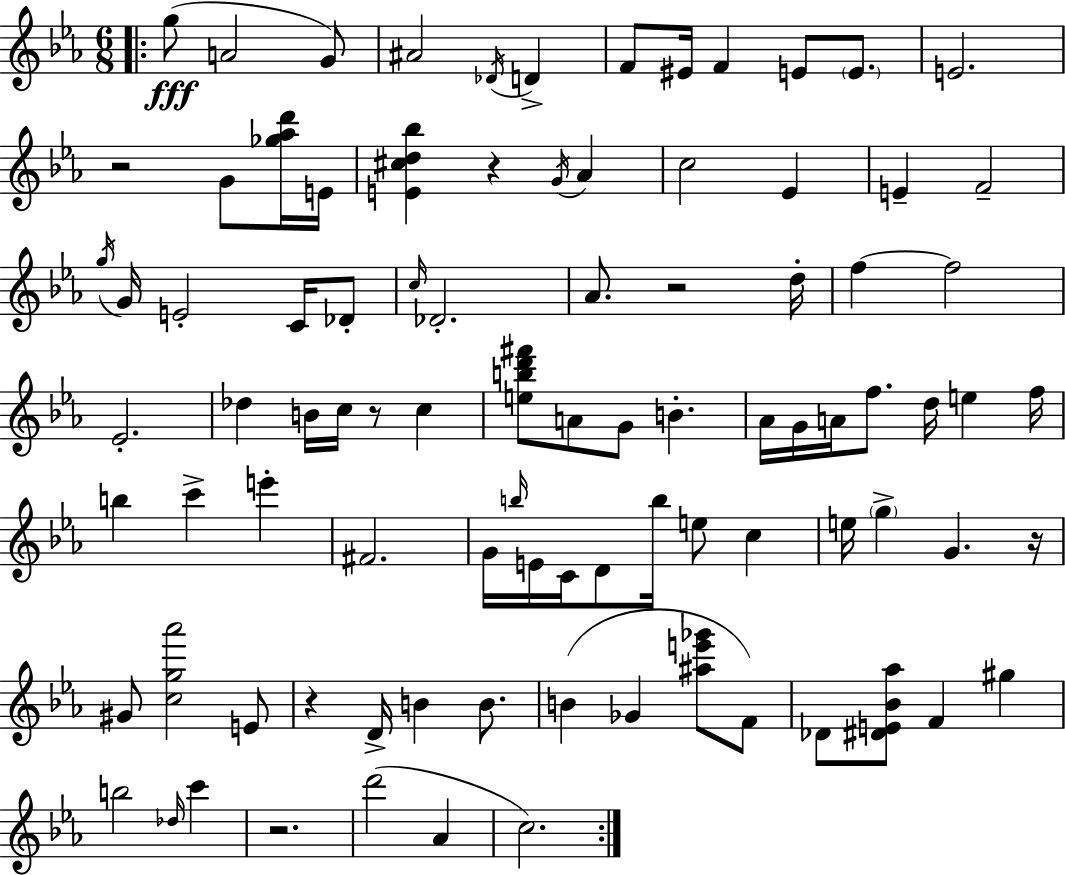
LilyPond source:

{
  \clef treble
  \numericTimeSignature
  \time 6/8
  \key c \minor
  \repeat volta 2 { \bar ".|:" g''8(\fff a'2 g'8) | ais'2 \acciaccatura { des'16 } d'4-> | f'8 eis'16 f'4 e'8 \parenthesize e'8. | e'2. | \break r2 g'8 <ges'' aes'' d'''>16 e'16 | <e' cis'' d'' bes''>4 r4 \acciaccatura { g'16 } aes'4 | c''2 ees'4 | e'4-- f'2-- | \break \acciaccatura { g''16 } g'16 e'2-. c'16 des'8-. | \grace { c''16 } des'2.-. | aes'8. r2 d''16-. | f''4~ f''2 | \break ees'2.-. | des''4 b'16 c''16 r8 c''4 | <e'' b'' d''' fis'''>8 a'8 g'8 b'4.-. | aes'16 g'16 a'16 f''8. d''16 e''4 f''16 | \break b''4 c'''4-> e'''4-. | fis'2. | g'16 \grace { b''16 } e'16 c'16 d'8 b''16 e''8 c''4 | e''16 \parenthesize g''4-> g'4. r16 | \break gis'8 <c'' g'' aes'''>2 e'8 | r4 d'16-> b'4 b'8. | b'4( ges'4 <ais'' e''' ges'''>8 f'8) | des'8 <dis' e' bes' aes''>8 f'4 gis''4 | \break b''2 \grace { des''16 } c'''4 | r2. | d'''2( aes'4 | c''2.) | \break }
}